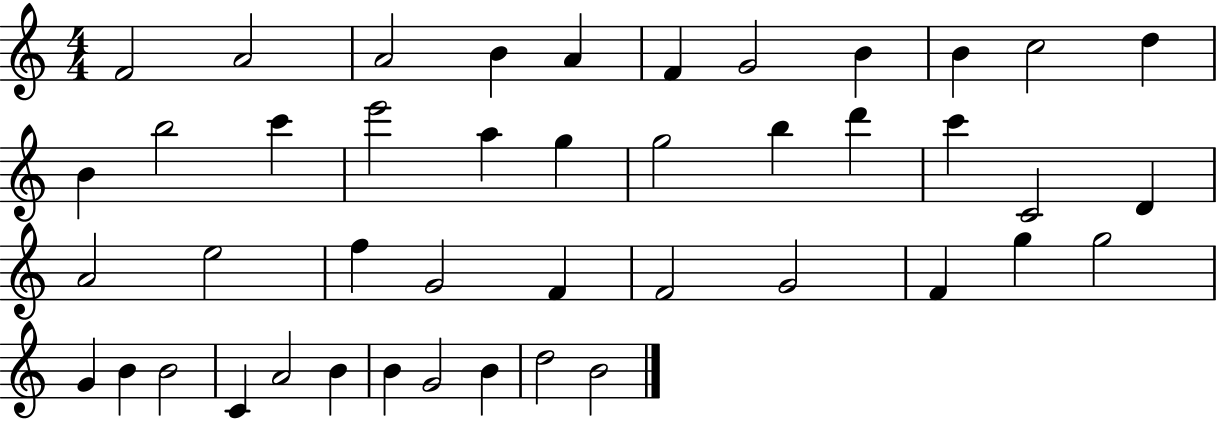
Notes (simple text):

F4/h A4/h A4/h B4/q A4/q F4/q G4/h B4/q B4/q C5/h D5/q B4/q B5/h C6/q E6/h A5/q G5/q G5/h B5/q D6/q C6/q C4/h D4/q A4/h E5/h F5/q G4/h F4/q F4/h G4/h F4/q G5/q G5/h G4/q B4/q B4/h C4/q A4/h B4/q B4/q G4/h B4/q D5/h B4/h